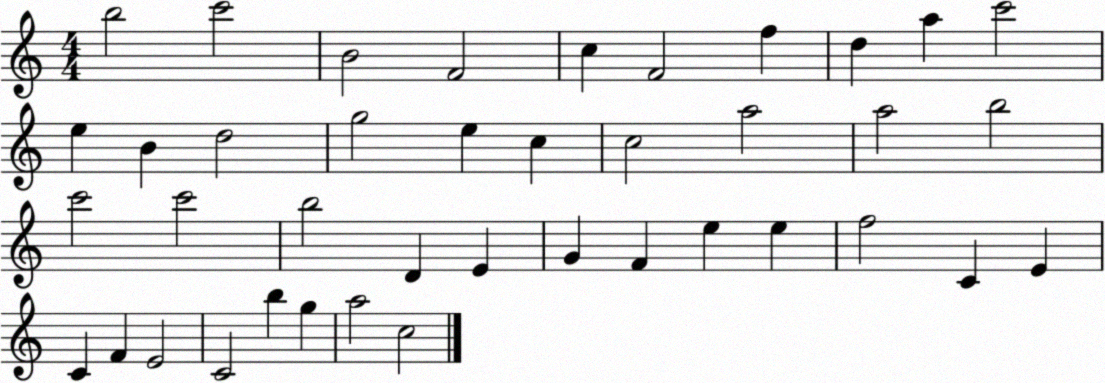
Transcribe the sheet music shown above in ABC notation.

X:1
T:
M:4/4
L:1/8
K:C
b4 c'4 | B4 F4 | c2 F4 f2 | d2 a2 c'4 |
e2 B2 d4 | g4 e2 c2 | c4 a4 | a4 b4 |
c'4 c'4 | b4 D2 E2 | G2 F2 e2 e2 | f4 C2 E2 |
C2 F2 E4 | C4 b2 g2 | a4 c4 |]